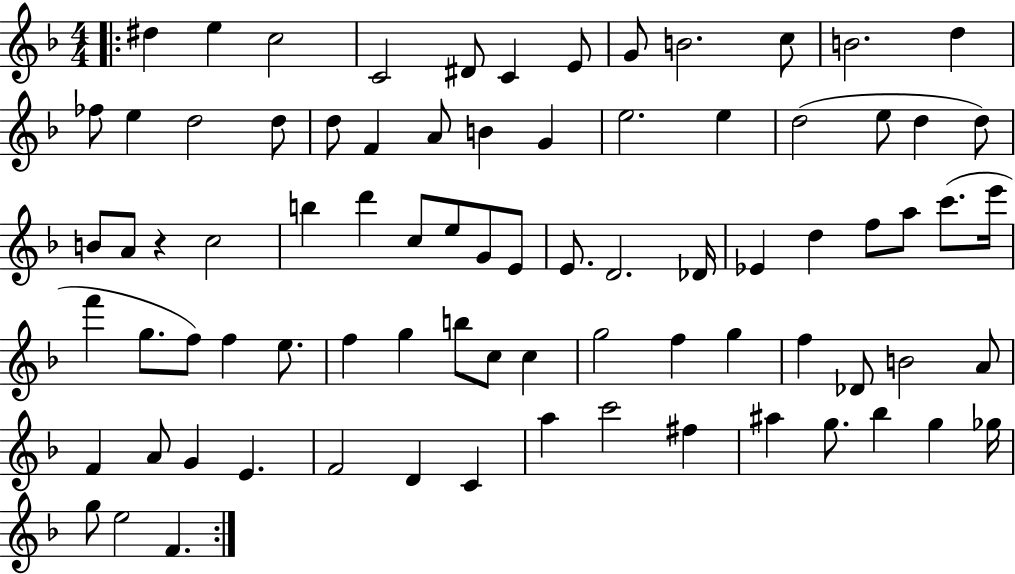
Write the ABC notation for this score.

X:1
T:
M:4/4
L:1/8
K:F
|: ^d2 e2 c4 | C4 ^D C2 E | G =B6 c | =B6 d2 |
_f e2 d4 d | d F2 A =B2 G2 | e6 e2 | (d4 e d2 d) |
=B A z2 c4 | =b2 d'2 c e G E | E3/2 D6 _D/2 | _E2 d2 f a (c'3/2 =e'/2 |
f'2 g3/2 f) f2 e3/2 | f2 g2 =b c c2 | g4 f2 g2 | f2 _D =B4 A |
F2 A G2 E3 | F4 D2 C2 | a2 c'4 ^f2 | ^a2 g3/2 b2 g2 _g/2 |
g e4 F3 :|